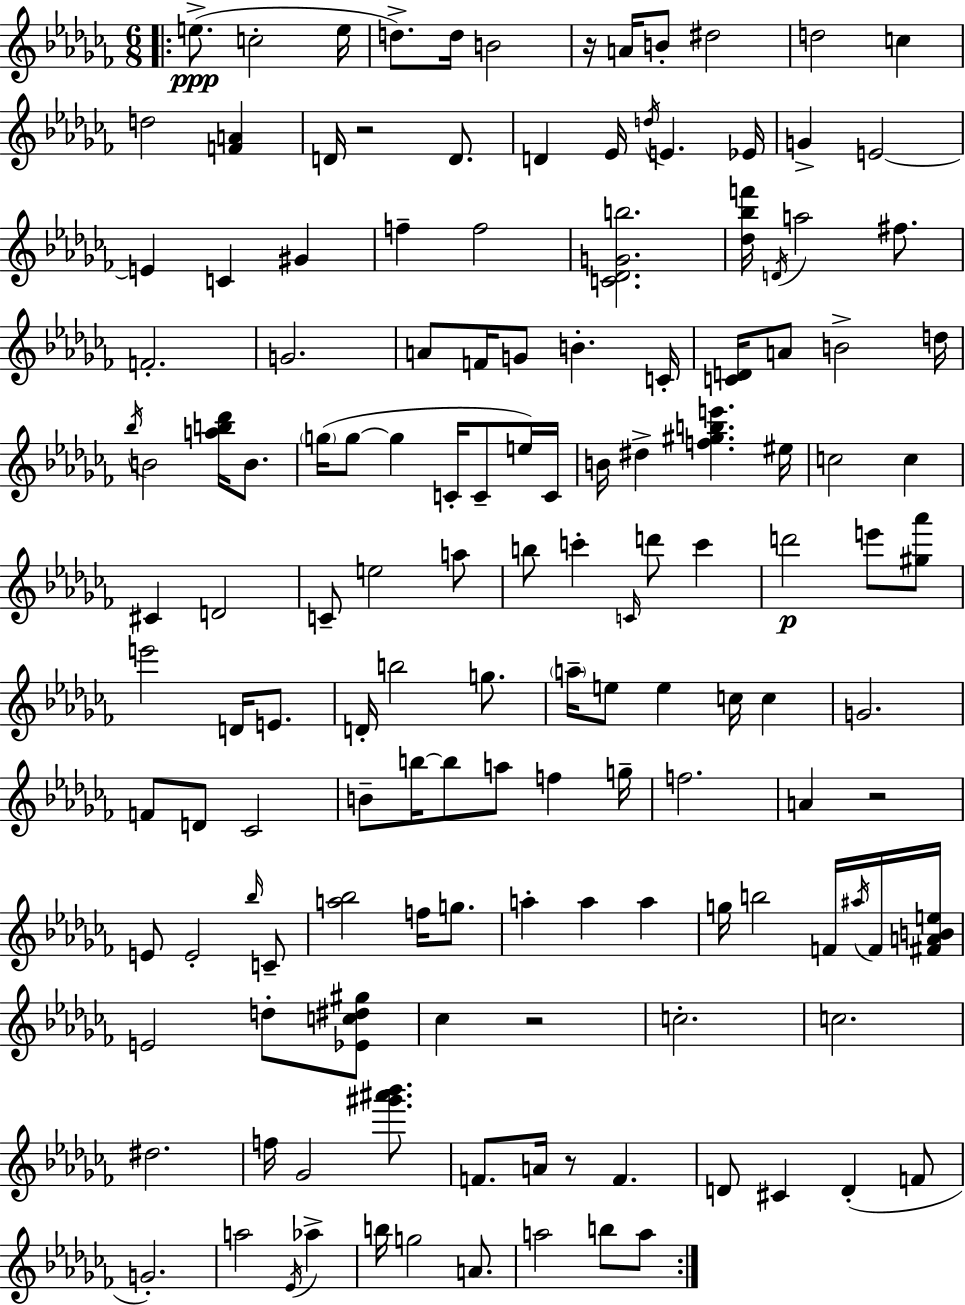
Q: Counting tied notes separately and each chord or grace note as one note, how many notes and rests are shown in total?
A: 144